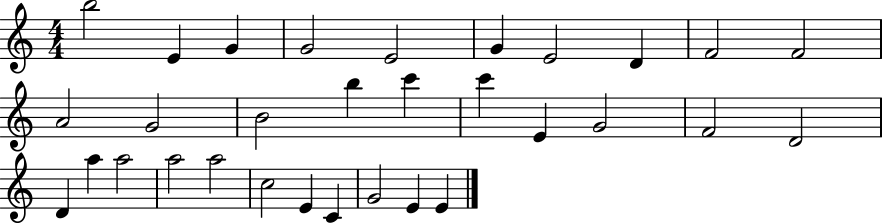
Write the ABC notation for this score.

X:1
T:
M:4/4
L:1/8
K:C
b4 E2 G2 | G4 E4 | G2 E4 D2 | F4 F4 |
A4 G4 | B4 b2 c'2 | c'2 E2 G4 | F4 D4 |
D2 a2 a4 | a4 a4 | c4 E2 C2 | G4 E2 E2 |]